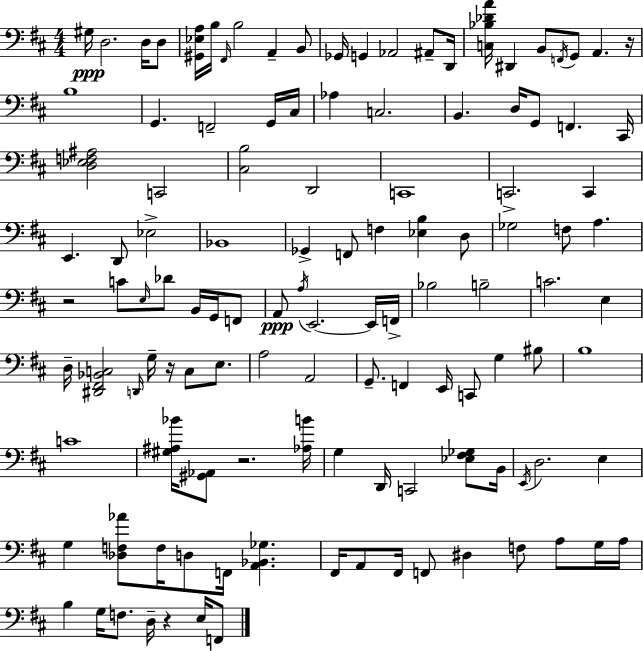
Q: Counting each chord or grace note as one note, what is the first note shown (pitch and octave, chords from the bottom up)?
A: G#3